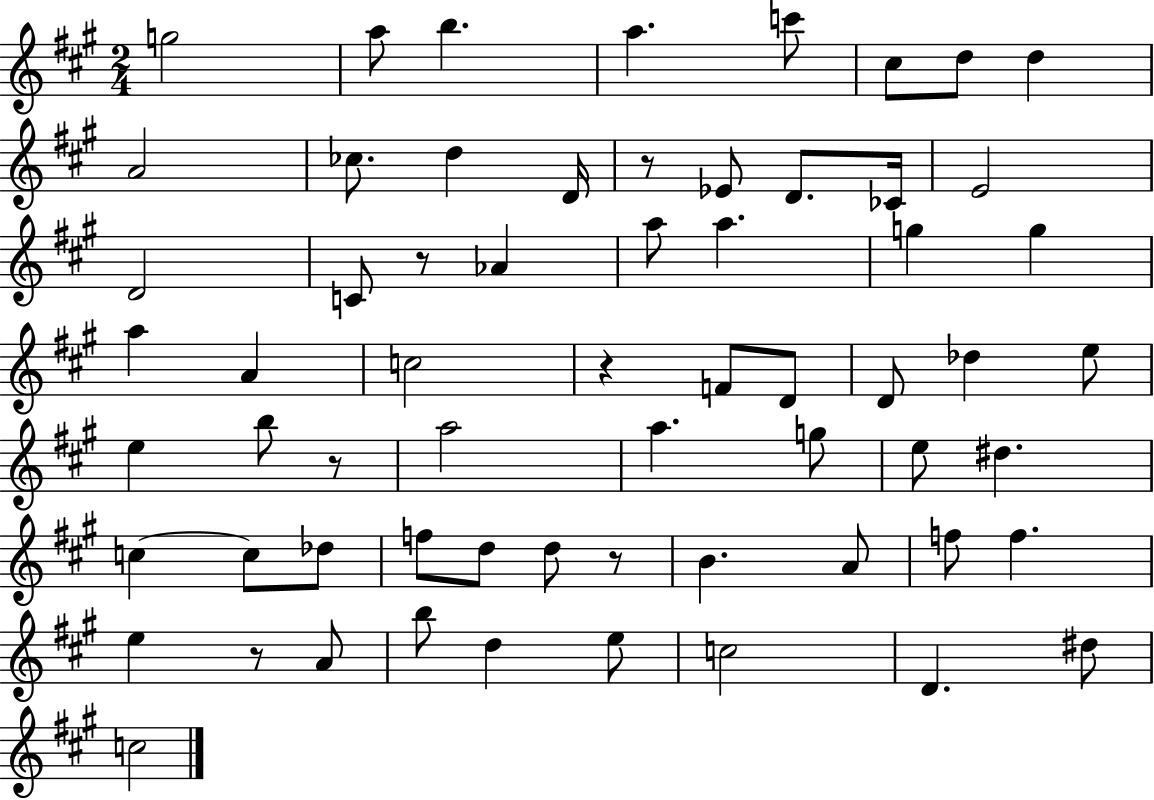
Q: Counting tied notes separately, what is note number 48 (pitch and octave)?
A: F5